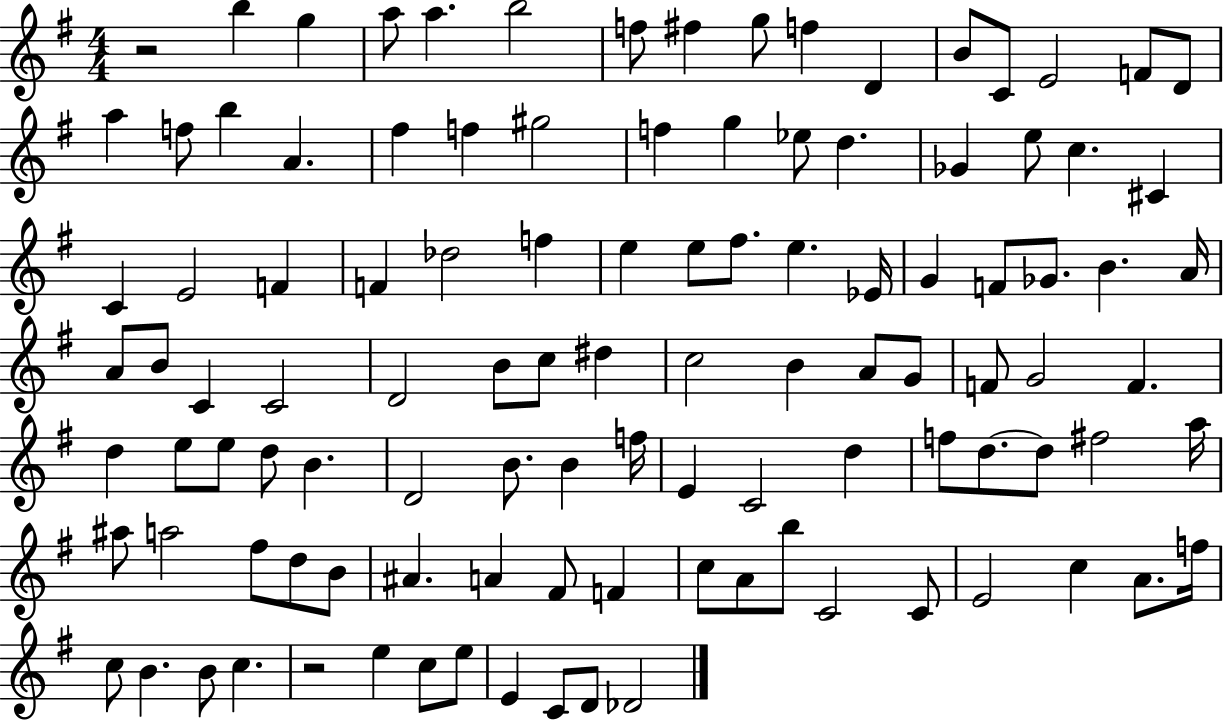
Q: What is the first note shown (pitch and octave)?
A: B5